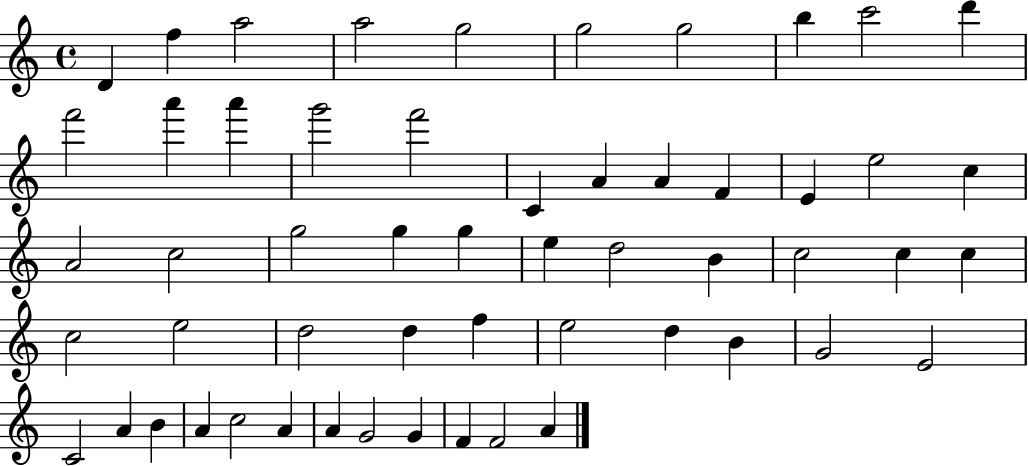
{
  \clef treble
  \time 4/4
  \defaultTimeSignature
  \key c \major
  d'4 f''4 a''2 | a''2 g''2 | g''2 g''2 | b''4 c'''2 d'''4 | \break f'''2 a'''4 a'''4 | g'''2 f'''2 | c'4 a'4 a'4 f'4 | e'4 e''2 c''4 | \break a'2 c''2 | g''2 g''4 g''4 | e''4 d''2 b'4 | c''2 c''4 c''4 | \break c''2 e''2 | d''2 d''4 f''4 | e''2 d''4 b'4 | g'2 e'2 | \break c'2 a'4 b'4 | a'4 c''2 a'4 | a'4 g'2 g'4 | f'4 f'2 a'4 | \break \bar "|."
}